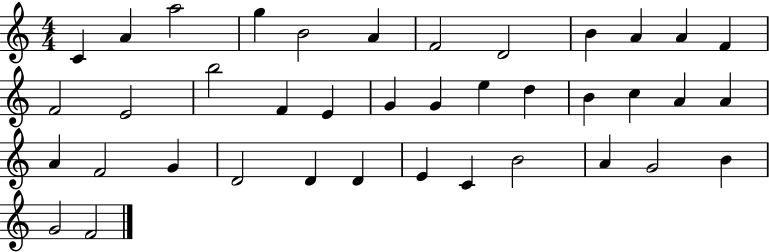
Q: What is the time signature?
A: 4/4